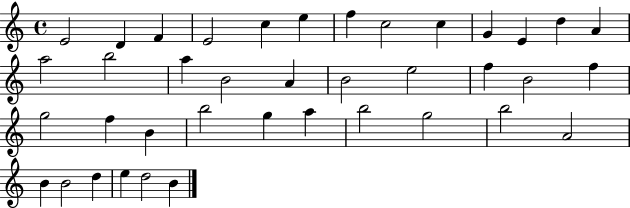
{
  \clef treble
  \time 4/4
  \defaultTimeSignature
  \key c \major
  e'2 d'4 f'4 | e'2 c''4 e''4 | f''4 c''2 c''4 | g'4 e'4 d''4 a'4 | \break a''2 b''2 | a''4 b'2 a'4 | b'2 e''2 | f''4 b'2 f''4 | \break g''2 f''4 b'4 | b''2 g''4 a''4 | b''2 g''2 | b''2 a'2 | \break b'4 b'2 d''4 | e''4 d''2 b'4 | \bar "|."
}